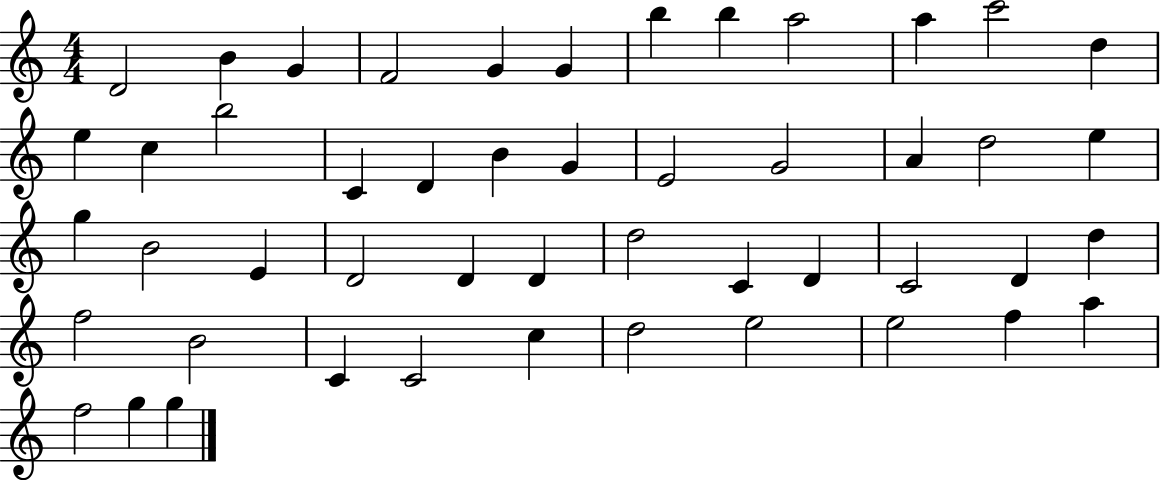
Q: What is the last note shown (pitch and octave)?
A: G5